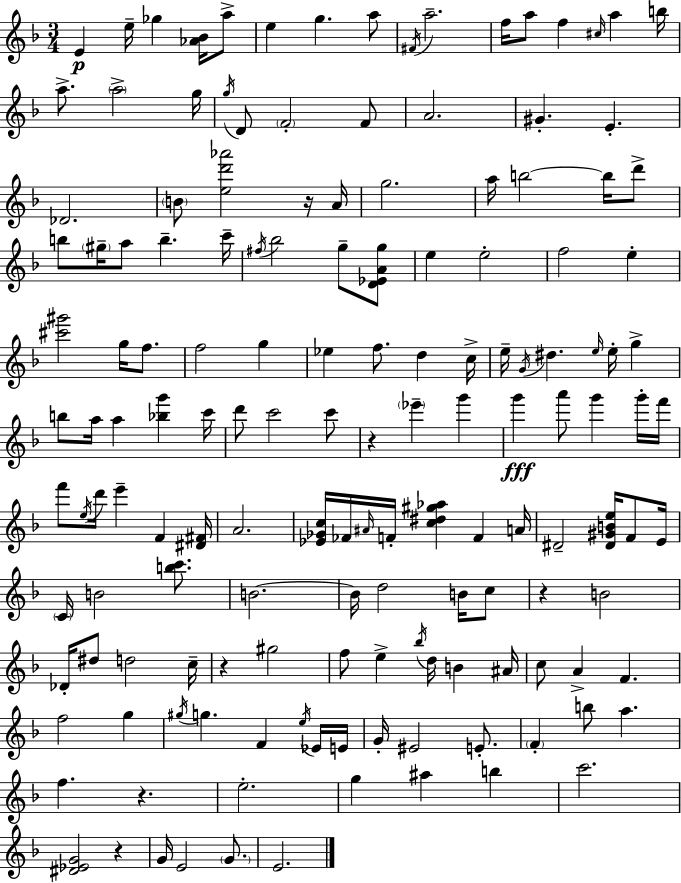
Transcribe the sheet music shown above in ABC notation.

X:1
T:
M:3/4
L:1/8
K:F
!p!E2 !tenuto!e/2 _g2 [_AB]/2 !accent!=a | e2 g3 a | {/^F/2} !tenuto!a6 | f/2 a f2 {^c/2} a2 =b/2 |
!accent!a3/2 !accent!a4 g/2 | {/g/2} D .F4 F | A6 | .^G3 .E3 |
_D6 | =B [ed'_a']4 z/2 =A/2 | g6 | a/2 =b4- =b/2 !accent!d' |
=b !tenuto!^g/2 a !tenuto!=b3 !tenuto!c'/2 | {/^f/2} b4 !tenuto!g [D_EAg] | e2 .e4 | f4 .e2 |
[^c'^g']4 =g/2 f3/2 | f4 g2 | _e2 f3/2 d2 !accent!c/2 | !tenuto!e/2 {/G/2} ^d3 {e/2} .e/2 !accent!g2 |
=b a/2 a2 [_bg']2 c'/2 | d' c'4 c' | z2 !tenuto!_e'2 g'2 | !fff!g'2 a' g'2 .g'/2 f'/2 |
f' {/e/2} d'/2 !tenuto!e'2 F2 [^D^F]/2 | A6 | [_E_Gc]/2 _F/2 {^A/2} .=F/2 [c^d^g_a]2 =F2 =A/2 | !tenuto!^D4 [^D^G=Be]/2 F E/2 |
C/2 =B4 [=bc']3/2 | =B6- | =B/2 d4 =B/2 c | z2 =B4 |
._D/2 ^d =d4 !tenuto!c/2 | z2 ^g4 | f !accent!e2 {/b/2} d/2 =B2 ^A/2 | c !accent!A2 F3 |
f4 g2 | {/^g/2} =g3 F2 {/e/2} _E/2 =E/2 | .G/2 ^E4 .=E3/2 | .F2 =b a3 |
f3 z3 | .e6 | g2 ^a2 =b2 | c'6 |
[^D_EG]4 z2 | G/2 E4 G3/2 | E6 |]